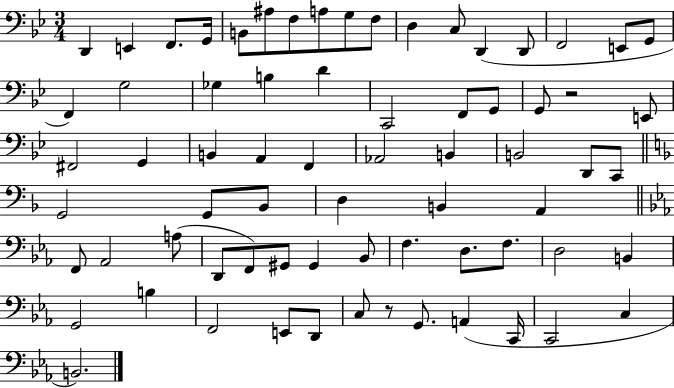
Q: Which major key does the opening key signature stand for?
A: Bb major